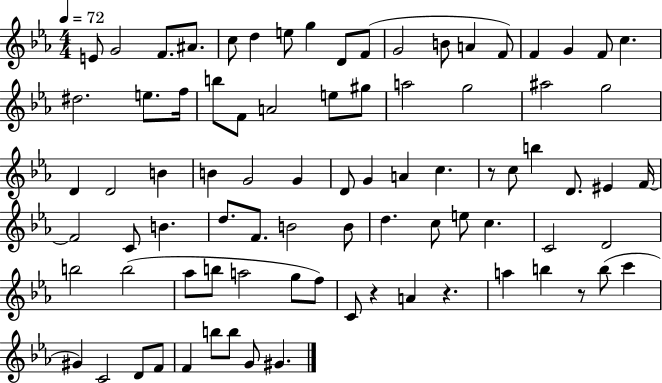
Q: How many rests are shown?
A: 4